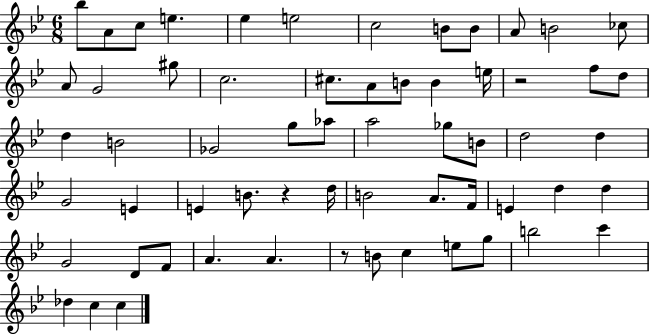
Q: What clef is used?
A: treble